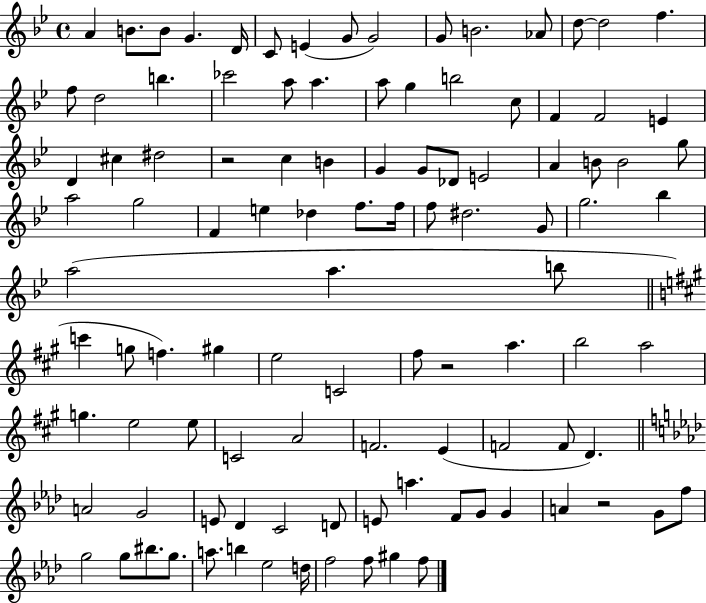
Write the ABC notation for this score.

X:1
T:
M:C
L:1/8
K:Bb
A2 =B3/2 =B G3 D/2 | C (=E2 G G4) | G =B6 _A | d- d4 f3 |
f d4 =b3 | _c'4 a a3 | a g2 =b4 c | F2 F4 =E2 |
D2 ^c2 ^d4 | z4 c2 =B2 | G2 G _D =E4 | A2 =B =B4 g |
a4 g4 | F2 =e2 _d2 f3/2 f/2 | f ^d6 G | g6 b2 |
(a4 a3 =b ||
K:A
=c'2 =g =f3) ^g2 | e4 =C4 | f z4 a3 | b4 a4 |
=g3 e4 e | =C4 A4 | =F6 (E2 | =F4 =F D3) ||
K:Ab
=A4 G4 | =E D2 C4 =D | =E =a3 F G G2 | =A2 z4 G f |
g4 g ^b3/2 g3/2 | =a3/2 =b2 e4 =d/2 | f4 f ^g2 f |]